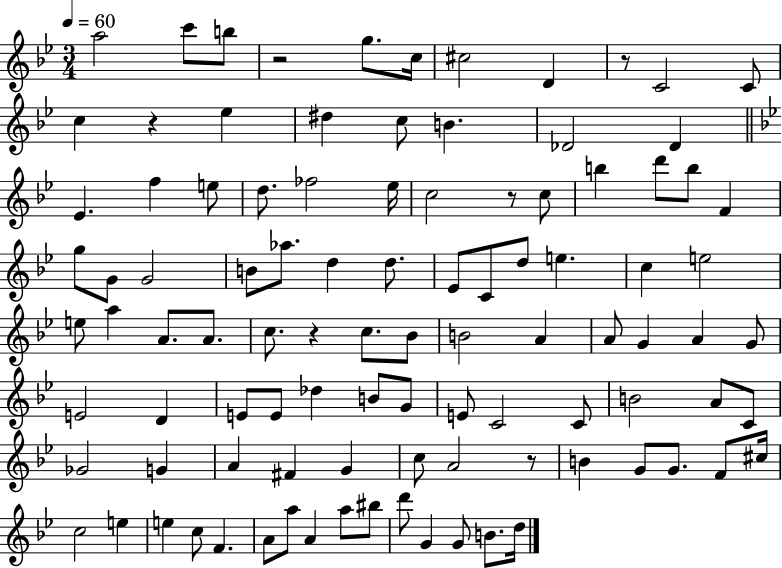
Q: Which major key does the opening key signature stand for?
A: Bb major